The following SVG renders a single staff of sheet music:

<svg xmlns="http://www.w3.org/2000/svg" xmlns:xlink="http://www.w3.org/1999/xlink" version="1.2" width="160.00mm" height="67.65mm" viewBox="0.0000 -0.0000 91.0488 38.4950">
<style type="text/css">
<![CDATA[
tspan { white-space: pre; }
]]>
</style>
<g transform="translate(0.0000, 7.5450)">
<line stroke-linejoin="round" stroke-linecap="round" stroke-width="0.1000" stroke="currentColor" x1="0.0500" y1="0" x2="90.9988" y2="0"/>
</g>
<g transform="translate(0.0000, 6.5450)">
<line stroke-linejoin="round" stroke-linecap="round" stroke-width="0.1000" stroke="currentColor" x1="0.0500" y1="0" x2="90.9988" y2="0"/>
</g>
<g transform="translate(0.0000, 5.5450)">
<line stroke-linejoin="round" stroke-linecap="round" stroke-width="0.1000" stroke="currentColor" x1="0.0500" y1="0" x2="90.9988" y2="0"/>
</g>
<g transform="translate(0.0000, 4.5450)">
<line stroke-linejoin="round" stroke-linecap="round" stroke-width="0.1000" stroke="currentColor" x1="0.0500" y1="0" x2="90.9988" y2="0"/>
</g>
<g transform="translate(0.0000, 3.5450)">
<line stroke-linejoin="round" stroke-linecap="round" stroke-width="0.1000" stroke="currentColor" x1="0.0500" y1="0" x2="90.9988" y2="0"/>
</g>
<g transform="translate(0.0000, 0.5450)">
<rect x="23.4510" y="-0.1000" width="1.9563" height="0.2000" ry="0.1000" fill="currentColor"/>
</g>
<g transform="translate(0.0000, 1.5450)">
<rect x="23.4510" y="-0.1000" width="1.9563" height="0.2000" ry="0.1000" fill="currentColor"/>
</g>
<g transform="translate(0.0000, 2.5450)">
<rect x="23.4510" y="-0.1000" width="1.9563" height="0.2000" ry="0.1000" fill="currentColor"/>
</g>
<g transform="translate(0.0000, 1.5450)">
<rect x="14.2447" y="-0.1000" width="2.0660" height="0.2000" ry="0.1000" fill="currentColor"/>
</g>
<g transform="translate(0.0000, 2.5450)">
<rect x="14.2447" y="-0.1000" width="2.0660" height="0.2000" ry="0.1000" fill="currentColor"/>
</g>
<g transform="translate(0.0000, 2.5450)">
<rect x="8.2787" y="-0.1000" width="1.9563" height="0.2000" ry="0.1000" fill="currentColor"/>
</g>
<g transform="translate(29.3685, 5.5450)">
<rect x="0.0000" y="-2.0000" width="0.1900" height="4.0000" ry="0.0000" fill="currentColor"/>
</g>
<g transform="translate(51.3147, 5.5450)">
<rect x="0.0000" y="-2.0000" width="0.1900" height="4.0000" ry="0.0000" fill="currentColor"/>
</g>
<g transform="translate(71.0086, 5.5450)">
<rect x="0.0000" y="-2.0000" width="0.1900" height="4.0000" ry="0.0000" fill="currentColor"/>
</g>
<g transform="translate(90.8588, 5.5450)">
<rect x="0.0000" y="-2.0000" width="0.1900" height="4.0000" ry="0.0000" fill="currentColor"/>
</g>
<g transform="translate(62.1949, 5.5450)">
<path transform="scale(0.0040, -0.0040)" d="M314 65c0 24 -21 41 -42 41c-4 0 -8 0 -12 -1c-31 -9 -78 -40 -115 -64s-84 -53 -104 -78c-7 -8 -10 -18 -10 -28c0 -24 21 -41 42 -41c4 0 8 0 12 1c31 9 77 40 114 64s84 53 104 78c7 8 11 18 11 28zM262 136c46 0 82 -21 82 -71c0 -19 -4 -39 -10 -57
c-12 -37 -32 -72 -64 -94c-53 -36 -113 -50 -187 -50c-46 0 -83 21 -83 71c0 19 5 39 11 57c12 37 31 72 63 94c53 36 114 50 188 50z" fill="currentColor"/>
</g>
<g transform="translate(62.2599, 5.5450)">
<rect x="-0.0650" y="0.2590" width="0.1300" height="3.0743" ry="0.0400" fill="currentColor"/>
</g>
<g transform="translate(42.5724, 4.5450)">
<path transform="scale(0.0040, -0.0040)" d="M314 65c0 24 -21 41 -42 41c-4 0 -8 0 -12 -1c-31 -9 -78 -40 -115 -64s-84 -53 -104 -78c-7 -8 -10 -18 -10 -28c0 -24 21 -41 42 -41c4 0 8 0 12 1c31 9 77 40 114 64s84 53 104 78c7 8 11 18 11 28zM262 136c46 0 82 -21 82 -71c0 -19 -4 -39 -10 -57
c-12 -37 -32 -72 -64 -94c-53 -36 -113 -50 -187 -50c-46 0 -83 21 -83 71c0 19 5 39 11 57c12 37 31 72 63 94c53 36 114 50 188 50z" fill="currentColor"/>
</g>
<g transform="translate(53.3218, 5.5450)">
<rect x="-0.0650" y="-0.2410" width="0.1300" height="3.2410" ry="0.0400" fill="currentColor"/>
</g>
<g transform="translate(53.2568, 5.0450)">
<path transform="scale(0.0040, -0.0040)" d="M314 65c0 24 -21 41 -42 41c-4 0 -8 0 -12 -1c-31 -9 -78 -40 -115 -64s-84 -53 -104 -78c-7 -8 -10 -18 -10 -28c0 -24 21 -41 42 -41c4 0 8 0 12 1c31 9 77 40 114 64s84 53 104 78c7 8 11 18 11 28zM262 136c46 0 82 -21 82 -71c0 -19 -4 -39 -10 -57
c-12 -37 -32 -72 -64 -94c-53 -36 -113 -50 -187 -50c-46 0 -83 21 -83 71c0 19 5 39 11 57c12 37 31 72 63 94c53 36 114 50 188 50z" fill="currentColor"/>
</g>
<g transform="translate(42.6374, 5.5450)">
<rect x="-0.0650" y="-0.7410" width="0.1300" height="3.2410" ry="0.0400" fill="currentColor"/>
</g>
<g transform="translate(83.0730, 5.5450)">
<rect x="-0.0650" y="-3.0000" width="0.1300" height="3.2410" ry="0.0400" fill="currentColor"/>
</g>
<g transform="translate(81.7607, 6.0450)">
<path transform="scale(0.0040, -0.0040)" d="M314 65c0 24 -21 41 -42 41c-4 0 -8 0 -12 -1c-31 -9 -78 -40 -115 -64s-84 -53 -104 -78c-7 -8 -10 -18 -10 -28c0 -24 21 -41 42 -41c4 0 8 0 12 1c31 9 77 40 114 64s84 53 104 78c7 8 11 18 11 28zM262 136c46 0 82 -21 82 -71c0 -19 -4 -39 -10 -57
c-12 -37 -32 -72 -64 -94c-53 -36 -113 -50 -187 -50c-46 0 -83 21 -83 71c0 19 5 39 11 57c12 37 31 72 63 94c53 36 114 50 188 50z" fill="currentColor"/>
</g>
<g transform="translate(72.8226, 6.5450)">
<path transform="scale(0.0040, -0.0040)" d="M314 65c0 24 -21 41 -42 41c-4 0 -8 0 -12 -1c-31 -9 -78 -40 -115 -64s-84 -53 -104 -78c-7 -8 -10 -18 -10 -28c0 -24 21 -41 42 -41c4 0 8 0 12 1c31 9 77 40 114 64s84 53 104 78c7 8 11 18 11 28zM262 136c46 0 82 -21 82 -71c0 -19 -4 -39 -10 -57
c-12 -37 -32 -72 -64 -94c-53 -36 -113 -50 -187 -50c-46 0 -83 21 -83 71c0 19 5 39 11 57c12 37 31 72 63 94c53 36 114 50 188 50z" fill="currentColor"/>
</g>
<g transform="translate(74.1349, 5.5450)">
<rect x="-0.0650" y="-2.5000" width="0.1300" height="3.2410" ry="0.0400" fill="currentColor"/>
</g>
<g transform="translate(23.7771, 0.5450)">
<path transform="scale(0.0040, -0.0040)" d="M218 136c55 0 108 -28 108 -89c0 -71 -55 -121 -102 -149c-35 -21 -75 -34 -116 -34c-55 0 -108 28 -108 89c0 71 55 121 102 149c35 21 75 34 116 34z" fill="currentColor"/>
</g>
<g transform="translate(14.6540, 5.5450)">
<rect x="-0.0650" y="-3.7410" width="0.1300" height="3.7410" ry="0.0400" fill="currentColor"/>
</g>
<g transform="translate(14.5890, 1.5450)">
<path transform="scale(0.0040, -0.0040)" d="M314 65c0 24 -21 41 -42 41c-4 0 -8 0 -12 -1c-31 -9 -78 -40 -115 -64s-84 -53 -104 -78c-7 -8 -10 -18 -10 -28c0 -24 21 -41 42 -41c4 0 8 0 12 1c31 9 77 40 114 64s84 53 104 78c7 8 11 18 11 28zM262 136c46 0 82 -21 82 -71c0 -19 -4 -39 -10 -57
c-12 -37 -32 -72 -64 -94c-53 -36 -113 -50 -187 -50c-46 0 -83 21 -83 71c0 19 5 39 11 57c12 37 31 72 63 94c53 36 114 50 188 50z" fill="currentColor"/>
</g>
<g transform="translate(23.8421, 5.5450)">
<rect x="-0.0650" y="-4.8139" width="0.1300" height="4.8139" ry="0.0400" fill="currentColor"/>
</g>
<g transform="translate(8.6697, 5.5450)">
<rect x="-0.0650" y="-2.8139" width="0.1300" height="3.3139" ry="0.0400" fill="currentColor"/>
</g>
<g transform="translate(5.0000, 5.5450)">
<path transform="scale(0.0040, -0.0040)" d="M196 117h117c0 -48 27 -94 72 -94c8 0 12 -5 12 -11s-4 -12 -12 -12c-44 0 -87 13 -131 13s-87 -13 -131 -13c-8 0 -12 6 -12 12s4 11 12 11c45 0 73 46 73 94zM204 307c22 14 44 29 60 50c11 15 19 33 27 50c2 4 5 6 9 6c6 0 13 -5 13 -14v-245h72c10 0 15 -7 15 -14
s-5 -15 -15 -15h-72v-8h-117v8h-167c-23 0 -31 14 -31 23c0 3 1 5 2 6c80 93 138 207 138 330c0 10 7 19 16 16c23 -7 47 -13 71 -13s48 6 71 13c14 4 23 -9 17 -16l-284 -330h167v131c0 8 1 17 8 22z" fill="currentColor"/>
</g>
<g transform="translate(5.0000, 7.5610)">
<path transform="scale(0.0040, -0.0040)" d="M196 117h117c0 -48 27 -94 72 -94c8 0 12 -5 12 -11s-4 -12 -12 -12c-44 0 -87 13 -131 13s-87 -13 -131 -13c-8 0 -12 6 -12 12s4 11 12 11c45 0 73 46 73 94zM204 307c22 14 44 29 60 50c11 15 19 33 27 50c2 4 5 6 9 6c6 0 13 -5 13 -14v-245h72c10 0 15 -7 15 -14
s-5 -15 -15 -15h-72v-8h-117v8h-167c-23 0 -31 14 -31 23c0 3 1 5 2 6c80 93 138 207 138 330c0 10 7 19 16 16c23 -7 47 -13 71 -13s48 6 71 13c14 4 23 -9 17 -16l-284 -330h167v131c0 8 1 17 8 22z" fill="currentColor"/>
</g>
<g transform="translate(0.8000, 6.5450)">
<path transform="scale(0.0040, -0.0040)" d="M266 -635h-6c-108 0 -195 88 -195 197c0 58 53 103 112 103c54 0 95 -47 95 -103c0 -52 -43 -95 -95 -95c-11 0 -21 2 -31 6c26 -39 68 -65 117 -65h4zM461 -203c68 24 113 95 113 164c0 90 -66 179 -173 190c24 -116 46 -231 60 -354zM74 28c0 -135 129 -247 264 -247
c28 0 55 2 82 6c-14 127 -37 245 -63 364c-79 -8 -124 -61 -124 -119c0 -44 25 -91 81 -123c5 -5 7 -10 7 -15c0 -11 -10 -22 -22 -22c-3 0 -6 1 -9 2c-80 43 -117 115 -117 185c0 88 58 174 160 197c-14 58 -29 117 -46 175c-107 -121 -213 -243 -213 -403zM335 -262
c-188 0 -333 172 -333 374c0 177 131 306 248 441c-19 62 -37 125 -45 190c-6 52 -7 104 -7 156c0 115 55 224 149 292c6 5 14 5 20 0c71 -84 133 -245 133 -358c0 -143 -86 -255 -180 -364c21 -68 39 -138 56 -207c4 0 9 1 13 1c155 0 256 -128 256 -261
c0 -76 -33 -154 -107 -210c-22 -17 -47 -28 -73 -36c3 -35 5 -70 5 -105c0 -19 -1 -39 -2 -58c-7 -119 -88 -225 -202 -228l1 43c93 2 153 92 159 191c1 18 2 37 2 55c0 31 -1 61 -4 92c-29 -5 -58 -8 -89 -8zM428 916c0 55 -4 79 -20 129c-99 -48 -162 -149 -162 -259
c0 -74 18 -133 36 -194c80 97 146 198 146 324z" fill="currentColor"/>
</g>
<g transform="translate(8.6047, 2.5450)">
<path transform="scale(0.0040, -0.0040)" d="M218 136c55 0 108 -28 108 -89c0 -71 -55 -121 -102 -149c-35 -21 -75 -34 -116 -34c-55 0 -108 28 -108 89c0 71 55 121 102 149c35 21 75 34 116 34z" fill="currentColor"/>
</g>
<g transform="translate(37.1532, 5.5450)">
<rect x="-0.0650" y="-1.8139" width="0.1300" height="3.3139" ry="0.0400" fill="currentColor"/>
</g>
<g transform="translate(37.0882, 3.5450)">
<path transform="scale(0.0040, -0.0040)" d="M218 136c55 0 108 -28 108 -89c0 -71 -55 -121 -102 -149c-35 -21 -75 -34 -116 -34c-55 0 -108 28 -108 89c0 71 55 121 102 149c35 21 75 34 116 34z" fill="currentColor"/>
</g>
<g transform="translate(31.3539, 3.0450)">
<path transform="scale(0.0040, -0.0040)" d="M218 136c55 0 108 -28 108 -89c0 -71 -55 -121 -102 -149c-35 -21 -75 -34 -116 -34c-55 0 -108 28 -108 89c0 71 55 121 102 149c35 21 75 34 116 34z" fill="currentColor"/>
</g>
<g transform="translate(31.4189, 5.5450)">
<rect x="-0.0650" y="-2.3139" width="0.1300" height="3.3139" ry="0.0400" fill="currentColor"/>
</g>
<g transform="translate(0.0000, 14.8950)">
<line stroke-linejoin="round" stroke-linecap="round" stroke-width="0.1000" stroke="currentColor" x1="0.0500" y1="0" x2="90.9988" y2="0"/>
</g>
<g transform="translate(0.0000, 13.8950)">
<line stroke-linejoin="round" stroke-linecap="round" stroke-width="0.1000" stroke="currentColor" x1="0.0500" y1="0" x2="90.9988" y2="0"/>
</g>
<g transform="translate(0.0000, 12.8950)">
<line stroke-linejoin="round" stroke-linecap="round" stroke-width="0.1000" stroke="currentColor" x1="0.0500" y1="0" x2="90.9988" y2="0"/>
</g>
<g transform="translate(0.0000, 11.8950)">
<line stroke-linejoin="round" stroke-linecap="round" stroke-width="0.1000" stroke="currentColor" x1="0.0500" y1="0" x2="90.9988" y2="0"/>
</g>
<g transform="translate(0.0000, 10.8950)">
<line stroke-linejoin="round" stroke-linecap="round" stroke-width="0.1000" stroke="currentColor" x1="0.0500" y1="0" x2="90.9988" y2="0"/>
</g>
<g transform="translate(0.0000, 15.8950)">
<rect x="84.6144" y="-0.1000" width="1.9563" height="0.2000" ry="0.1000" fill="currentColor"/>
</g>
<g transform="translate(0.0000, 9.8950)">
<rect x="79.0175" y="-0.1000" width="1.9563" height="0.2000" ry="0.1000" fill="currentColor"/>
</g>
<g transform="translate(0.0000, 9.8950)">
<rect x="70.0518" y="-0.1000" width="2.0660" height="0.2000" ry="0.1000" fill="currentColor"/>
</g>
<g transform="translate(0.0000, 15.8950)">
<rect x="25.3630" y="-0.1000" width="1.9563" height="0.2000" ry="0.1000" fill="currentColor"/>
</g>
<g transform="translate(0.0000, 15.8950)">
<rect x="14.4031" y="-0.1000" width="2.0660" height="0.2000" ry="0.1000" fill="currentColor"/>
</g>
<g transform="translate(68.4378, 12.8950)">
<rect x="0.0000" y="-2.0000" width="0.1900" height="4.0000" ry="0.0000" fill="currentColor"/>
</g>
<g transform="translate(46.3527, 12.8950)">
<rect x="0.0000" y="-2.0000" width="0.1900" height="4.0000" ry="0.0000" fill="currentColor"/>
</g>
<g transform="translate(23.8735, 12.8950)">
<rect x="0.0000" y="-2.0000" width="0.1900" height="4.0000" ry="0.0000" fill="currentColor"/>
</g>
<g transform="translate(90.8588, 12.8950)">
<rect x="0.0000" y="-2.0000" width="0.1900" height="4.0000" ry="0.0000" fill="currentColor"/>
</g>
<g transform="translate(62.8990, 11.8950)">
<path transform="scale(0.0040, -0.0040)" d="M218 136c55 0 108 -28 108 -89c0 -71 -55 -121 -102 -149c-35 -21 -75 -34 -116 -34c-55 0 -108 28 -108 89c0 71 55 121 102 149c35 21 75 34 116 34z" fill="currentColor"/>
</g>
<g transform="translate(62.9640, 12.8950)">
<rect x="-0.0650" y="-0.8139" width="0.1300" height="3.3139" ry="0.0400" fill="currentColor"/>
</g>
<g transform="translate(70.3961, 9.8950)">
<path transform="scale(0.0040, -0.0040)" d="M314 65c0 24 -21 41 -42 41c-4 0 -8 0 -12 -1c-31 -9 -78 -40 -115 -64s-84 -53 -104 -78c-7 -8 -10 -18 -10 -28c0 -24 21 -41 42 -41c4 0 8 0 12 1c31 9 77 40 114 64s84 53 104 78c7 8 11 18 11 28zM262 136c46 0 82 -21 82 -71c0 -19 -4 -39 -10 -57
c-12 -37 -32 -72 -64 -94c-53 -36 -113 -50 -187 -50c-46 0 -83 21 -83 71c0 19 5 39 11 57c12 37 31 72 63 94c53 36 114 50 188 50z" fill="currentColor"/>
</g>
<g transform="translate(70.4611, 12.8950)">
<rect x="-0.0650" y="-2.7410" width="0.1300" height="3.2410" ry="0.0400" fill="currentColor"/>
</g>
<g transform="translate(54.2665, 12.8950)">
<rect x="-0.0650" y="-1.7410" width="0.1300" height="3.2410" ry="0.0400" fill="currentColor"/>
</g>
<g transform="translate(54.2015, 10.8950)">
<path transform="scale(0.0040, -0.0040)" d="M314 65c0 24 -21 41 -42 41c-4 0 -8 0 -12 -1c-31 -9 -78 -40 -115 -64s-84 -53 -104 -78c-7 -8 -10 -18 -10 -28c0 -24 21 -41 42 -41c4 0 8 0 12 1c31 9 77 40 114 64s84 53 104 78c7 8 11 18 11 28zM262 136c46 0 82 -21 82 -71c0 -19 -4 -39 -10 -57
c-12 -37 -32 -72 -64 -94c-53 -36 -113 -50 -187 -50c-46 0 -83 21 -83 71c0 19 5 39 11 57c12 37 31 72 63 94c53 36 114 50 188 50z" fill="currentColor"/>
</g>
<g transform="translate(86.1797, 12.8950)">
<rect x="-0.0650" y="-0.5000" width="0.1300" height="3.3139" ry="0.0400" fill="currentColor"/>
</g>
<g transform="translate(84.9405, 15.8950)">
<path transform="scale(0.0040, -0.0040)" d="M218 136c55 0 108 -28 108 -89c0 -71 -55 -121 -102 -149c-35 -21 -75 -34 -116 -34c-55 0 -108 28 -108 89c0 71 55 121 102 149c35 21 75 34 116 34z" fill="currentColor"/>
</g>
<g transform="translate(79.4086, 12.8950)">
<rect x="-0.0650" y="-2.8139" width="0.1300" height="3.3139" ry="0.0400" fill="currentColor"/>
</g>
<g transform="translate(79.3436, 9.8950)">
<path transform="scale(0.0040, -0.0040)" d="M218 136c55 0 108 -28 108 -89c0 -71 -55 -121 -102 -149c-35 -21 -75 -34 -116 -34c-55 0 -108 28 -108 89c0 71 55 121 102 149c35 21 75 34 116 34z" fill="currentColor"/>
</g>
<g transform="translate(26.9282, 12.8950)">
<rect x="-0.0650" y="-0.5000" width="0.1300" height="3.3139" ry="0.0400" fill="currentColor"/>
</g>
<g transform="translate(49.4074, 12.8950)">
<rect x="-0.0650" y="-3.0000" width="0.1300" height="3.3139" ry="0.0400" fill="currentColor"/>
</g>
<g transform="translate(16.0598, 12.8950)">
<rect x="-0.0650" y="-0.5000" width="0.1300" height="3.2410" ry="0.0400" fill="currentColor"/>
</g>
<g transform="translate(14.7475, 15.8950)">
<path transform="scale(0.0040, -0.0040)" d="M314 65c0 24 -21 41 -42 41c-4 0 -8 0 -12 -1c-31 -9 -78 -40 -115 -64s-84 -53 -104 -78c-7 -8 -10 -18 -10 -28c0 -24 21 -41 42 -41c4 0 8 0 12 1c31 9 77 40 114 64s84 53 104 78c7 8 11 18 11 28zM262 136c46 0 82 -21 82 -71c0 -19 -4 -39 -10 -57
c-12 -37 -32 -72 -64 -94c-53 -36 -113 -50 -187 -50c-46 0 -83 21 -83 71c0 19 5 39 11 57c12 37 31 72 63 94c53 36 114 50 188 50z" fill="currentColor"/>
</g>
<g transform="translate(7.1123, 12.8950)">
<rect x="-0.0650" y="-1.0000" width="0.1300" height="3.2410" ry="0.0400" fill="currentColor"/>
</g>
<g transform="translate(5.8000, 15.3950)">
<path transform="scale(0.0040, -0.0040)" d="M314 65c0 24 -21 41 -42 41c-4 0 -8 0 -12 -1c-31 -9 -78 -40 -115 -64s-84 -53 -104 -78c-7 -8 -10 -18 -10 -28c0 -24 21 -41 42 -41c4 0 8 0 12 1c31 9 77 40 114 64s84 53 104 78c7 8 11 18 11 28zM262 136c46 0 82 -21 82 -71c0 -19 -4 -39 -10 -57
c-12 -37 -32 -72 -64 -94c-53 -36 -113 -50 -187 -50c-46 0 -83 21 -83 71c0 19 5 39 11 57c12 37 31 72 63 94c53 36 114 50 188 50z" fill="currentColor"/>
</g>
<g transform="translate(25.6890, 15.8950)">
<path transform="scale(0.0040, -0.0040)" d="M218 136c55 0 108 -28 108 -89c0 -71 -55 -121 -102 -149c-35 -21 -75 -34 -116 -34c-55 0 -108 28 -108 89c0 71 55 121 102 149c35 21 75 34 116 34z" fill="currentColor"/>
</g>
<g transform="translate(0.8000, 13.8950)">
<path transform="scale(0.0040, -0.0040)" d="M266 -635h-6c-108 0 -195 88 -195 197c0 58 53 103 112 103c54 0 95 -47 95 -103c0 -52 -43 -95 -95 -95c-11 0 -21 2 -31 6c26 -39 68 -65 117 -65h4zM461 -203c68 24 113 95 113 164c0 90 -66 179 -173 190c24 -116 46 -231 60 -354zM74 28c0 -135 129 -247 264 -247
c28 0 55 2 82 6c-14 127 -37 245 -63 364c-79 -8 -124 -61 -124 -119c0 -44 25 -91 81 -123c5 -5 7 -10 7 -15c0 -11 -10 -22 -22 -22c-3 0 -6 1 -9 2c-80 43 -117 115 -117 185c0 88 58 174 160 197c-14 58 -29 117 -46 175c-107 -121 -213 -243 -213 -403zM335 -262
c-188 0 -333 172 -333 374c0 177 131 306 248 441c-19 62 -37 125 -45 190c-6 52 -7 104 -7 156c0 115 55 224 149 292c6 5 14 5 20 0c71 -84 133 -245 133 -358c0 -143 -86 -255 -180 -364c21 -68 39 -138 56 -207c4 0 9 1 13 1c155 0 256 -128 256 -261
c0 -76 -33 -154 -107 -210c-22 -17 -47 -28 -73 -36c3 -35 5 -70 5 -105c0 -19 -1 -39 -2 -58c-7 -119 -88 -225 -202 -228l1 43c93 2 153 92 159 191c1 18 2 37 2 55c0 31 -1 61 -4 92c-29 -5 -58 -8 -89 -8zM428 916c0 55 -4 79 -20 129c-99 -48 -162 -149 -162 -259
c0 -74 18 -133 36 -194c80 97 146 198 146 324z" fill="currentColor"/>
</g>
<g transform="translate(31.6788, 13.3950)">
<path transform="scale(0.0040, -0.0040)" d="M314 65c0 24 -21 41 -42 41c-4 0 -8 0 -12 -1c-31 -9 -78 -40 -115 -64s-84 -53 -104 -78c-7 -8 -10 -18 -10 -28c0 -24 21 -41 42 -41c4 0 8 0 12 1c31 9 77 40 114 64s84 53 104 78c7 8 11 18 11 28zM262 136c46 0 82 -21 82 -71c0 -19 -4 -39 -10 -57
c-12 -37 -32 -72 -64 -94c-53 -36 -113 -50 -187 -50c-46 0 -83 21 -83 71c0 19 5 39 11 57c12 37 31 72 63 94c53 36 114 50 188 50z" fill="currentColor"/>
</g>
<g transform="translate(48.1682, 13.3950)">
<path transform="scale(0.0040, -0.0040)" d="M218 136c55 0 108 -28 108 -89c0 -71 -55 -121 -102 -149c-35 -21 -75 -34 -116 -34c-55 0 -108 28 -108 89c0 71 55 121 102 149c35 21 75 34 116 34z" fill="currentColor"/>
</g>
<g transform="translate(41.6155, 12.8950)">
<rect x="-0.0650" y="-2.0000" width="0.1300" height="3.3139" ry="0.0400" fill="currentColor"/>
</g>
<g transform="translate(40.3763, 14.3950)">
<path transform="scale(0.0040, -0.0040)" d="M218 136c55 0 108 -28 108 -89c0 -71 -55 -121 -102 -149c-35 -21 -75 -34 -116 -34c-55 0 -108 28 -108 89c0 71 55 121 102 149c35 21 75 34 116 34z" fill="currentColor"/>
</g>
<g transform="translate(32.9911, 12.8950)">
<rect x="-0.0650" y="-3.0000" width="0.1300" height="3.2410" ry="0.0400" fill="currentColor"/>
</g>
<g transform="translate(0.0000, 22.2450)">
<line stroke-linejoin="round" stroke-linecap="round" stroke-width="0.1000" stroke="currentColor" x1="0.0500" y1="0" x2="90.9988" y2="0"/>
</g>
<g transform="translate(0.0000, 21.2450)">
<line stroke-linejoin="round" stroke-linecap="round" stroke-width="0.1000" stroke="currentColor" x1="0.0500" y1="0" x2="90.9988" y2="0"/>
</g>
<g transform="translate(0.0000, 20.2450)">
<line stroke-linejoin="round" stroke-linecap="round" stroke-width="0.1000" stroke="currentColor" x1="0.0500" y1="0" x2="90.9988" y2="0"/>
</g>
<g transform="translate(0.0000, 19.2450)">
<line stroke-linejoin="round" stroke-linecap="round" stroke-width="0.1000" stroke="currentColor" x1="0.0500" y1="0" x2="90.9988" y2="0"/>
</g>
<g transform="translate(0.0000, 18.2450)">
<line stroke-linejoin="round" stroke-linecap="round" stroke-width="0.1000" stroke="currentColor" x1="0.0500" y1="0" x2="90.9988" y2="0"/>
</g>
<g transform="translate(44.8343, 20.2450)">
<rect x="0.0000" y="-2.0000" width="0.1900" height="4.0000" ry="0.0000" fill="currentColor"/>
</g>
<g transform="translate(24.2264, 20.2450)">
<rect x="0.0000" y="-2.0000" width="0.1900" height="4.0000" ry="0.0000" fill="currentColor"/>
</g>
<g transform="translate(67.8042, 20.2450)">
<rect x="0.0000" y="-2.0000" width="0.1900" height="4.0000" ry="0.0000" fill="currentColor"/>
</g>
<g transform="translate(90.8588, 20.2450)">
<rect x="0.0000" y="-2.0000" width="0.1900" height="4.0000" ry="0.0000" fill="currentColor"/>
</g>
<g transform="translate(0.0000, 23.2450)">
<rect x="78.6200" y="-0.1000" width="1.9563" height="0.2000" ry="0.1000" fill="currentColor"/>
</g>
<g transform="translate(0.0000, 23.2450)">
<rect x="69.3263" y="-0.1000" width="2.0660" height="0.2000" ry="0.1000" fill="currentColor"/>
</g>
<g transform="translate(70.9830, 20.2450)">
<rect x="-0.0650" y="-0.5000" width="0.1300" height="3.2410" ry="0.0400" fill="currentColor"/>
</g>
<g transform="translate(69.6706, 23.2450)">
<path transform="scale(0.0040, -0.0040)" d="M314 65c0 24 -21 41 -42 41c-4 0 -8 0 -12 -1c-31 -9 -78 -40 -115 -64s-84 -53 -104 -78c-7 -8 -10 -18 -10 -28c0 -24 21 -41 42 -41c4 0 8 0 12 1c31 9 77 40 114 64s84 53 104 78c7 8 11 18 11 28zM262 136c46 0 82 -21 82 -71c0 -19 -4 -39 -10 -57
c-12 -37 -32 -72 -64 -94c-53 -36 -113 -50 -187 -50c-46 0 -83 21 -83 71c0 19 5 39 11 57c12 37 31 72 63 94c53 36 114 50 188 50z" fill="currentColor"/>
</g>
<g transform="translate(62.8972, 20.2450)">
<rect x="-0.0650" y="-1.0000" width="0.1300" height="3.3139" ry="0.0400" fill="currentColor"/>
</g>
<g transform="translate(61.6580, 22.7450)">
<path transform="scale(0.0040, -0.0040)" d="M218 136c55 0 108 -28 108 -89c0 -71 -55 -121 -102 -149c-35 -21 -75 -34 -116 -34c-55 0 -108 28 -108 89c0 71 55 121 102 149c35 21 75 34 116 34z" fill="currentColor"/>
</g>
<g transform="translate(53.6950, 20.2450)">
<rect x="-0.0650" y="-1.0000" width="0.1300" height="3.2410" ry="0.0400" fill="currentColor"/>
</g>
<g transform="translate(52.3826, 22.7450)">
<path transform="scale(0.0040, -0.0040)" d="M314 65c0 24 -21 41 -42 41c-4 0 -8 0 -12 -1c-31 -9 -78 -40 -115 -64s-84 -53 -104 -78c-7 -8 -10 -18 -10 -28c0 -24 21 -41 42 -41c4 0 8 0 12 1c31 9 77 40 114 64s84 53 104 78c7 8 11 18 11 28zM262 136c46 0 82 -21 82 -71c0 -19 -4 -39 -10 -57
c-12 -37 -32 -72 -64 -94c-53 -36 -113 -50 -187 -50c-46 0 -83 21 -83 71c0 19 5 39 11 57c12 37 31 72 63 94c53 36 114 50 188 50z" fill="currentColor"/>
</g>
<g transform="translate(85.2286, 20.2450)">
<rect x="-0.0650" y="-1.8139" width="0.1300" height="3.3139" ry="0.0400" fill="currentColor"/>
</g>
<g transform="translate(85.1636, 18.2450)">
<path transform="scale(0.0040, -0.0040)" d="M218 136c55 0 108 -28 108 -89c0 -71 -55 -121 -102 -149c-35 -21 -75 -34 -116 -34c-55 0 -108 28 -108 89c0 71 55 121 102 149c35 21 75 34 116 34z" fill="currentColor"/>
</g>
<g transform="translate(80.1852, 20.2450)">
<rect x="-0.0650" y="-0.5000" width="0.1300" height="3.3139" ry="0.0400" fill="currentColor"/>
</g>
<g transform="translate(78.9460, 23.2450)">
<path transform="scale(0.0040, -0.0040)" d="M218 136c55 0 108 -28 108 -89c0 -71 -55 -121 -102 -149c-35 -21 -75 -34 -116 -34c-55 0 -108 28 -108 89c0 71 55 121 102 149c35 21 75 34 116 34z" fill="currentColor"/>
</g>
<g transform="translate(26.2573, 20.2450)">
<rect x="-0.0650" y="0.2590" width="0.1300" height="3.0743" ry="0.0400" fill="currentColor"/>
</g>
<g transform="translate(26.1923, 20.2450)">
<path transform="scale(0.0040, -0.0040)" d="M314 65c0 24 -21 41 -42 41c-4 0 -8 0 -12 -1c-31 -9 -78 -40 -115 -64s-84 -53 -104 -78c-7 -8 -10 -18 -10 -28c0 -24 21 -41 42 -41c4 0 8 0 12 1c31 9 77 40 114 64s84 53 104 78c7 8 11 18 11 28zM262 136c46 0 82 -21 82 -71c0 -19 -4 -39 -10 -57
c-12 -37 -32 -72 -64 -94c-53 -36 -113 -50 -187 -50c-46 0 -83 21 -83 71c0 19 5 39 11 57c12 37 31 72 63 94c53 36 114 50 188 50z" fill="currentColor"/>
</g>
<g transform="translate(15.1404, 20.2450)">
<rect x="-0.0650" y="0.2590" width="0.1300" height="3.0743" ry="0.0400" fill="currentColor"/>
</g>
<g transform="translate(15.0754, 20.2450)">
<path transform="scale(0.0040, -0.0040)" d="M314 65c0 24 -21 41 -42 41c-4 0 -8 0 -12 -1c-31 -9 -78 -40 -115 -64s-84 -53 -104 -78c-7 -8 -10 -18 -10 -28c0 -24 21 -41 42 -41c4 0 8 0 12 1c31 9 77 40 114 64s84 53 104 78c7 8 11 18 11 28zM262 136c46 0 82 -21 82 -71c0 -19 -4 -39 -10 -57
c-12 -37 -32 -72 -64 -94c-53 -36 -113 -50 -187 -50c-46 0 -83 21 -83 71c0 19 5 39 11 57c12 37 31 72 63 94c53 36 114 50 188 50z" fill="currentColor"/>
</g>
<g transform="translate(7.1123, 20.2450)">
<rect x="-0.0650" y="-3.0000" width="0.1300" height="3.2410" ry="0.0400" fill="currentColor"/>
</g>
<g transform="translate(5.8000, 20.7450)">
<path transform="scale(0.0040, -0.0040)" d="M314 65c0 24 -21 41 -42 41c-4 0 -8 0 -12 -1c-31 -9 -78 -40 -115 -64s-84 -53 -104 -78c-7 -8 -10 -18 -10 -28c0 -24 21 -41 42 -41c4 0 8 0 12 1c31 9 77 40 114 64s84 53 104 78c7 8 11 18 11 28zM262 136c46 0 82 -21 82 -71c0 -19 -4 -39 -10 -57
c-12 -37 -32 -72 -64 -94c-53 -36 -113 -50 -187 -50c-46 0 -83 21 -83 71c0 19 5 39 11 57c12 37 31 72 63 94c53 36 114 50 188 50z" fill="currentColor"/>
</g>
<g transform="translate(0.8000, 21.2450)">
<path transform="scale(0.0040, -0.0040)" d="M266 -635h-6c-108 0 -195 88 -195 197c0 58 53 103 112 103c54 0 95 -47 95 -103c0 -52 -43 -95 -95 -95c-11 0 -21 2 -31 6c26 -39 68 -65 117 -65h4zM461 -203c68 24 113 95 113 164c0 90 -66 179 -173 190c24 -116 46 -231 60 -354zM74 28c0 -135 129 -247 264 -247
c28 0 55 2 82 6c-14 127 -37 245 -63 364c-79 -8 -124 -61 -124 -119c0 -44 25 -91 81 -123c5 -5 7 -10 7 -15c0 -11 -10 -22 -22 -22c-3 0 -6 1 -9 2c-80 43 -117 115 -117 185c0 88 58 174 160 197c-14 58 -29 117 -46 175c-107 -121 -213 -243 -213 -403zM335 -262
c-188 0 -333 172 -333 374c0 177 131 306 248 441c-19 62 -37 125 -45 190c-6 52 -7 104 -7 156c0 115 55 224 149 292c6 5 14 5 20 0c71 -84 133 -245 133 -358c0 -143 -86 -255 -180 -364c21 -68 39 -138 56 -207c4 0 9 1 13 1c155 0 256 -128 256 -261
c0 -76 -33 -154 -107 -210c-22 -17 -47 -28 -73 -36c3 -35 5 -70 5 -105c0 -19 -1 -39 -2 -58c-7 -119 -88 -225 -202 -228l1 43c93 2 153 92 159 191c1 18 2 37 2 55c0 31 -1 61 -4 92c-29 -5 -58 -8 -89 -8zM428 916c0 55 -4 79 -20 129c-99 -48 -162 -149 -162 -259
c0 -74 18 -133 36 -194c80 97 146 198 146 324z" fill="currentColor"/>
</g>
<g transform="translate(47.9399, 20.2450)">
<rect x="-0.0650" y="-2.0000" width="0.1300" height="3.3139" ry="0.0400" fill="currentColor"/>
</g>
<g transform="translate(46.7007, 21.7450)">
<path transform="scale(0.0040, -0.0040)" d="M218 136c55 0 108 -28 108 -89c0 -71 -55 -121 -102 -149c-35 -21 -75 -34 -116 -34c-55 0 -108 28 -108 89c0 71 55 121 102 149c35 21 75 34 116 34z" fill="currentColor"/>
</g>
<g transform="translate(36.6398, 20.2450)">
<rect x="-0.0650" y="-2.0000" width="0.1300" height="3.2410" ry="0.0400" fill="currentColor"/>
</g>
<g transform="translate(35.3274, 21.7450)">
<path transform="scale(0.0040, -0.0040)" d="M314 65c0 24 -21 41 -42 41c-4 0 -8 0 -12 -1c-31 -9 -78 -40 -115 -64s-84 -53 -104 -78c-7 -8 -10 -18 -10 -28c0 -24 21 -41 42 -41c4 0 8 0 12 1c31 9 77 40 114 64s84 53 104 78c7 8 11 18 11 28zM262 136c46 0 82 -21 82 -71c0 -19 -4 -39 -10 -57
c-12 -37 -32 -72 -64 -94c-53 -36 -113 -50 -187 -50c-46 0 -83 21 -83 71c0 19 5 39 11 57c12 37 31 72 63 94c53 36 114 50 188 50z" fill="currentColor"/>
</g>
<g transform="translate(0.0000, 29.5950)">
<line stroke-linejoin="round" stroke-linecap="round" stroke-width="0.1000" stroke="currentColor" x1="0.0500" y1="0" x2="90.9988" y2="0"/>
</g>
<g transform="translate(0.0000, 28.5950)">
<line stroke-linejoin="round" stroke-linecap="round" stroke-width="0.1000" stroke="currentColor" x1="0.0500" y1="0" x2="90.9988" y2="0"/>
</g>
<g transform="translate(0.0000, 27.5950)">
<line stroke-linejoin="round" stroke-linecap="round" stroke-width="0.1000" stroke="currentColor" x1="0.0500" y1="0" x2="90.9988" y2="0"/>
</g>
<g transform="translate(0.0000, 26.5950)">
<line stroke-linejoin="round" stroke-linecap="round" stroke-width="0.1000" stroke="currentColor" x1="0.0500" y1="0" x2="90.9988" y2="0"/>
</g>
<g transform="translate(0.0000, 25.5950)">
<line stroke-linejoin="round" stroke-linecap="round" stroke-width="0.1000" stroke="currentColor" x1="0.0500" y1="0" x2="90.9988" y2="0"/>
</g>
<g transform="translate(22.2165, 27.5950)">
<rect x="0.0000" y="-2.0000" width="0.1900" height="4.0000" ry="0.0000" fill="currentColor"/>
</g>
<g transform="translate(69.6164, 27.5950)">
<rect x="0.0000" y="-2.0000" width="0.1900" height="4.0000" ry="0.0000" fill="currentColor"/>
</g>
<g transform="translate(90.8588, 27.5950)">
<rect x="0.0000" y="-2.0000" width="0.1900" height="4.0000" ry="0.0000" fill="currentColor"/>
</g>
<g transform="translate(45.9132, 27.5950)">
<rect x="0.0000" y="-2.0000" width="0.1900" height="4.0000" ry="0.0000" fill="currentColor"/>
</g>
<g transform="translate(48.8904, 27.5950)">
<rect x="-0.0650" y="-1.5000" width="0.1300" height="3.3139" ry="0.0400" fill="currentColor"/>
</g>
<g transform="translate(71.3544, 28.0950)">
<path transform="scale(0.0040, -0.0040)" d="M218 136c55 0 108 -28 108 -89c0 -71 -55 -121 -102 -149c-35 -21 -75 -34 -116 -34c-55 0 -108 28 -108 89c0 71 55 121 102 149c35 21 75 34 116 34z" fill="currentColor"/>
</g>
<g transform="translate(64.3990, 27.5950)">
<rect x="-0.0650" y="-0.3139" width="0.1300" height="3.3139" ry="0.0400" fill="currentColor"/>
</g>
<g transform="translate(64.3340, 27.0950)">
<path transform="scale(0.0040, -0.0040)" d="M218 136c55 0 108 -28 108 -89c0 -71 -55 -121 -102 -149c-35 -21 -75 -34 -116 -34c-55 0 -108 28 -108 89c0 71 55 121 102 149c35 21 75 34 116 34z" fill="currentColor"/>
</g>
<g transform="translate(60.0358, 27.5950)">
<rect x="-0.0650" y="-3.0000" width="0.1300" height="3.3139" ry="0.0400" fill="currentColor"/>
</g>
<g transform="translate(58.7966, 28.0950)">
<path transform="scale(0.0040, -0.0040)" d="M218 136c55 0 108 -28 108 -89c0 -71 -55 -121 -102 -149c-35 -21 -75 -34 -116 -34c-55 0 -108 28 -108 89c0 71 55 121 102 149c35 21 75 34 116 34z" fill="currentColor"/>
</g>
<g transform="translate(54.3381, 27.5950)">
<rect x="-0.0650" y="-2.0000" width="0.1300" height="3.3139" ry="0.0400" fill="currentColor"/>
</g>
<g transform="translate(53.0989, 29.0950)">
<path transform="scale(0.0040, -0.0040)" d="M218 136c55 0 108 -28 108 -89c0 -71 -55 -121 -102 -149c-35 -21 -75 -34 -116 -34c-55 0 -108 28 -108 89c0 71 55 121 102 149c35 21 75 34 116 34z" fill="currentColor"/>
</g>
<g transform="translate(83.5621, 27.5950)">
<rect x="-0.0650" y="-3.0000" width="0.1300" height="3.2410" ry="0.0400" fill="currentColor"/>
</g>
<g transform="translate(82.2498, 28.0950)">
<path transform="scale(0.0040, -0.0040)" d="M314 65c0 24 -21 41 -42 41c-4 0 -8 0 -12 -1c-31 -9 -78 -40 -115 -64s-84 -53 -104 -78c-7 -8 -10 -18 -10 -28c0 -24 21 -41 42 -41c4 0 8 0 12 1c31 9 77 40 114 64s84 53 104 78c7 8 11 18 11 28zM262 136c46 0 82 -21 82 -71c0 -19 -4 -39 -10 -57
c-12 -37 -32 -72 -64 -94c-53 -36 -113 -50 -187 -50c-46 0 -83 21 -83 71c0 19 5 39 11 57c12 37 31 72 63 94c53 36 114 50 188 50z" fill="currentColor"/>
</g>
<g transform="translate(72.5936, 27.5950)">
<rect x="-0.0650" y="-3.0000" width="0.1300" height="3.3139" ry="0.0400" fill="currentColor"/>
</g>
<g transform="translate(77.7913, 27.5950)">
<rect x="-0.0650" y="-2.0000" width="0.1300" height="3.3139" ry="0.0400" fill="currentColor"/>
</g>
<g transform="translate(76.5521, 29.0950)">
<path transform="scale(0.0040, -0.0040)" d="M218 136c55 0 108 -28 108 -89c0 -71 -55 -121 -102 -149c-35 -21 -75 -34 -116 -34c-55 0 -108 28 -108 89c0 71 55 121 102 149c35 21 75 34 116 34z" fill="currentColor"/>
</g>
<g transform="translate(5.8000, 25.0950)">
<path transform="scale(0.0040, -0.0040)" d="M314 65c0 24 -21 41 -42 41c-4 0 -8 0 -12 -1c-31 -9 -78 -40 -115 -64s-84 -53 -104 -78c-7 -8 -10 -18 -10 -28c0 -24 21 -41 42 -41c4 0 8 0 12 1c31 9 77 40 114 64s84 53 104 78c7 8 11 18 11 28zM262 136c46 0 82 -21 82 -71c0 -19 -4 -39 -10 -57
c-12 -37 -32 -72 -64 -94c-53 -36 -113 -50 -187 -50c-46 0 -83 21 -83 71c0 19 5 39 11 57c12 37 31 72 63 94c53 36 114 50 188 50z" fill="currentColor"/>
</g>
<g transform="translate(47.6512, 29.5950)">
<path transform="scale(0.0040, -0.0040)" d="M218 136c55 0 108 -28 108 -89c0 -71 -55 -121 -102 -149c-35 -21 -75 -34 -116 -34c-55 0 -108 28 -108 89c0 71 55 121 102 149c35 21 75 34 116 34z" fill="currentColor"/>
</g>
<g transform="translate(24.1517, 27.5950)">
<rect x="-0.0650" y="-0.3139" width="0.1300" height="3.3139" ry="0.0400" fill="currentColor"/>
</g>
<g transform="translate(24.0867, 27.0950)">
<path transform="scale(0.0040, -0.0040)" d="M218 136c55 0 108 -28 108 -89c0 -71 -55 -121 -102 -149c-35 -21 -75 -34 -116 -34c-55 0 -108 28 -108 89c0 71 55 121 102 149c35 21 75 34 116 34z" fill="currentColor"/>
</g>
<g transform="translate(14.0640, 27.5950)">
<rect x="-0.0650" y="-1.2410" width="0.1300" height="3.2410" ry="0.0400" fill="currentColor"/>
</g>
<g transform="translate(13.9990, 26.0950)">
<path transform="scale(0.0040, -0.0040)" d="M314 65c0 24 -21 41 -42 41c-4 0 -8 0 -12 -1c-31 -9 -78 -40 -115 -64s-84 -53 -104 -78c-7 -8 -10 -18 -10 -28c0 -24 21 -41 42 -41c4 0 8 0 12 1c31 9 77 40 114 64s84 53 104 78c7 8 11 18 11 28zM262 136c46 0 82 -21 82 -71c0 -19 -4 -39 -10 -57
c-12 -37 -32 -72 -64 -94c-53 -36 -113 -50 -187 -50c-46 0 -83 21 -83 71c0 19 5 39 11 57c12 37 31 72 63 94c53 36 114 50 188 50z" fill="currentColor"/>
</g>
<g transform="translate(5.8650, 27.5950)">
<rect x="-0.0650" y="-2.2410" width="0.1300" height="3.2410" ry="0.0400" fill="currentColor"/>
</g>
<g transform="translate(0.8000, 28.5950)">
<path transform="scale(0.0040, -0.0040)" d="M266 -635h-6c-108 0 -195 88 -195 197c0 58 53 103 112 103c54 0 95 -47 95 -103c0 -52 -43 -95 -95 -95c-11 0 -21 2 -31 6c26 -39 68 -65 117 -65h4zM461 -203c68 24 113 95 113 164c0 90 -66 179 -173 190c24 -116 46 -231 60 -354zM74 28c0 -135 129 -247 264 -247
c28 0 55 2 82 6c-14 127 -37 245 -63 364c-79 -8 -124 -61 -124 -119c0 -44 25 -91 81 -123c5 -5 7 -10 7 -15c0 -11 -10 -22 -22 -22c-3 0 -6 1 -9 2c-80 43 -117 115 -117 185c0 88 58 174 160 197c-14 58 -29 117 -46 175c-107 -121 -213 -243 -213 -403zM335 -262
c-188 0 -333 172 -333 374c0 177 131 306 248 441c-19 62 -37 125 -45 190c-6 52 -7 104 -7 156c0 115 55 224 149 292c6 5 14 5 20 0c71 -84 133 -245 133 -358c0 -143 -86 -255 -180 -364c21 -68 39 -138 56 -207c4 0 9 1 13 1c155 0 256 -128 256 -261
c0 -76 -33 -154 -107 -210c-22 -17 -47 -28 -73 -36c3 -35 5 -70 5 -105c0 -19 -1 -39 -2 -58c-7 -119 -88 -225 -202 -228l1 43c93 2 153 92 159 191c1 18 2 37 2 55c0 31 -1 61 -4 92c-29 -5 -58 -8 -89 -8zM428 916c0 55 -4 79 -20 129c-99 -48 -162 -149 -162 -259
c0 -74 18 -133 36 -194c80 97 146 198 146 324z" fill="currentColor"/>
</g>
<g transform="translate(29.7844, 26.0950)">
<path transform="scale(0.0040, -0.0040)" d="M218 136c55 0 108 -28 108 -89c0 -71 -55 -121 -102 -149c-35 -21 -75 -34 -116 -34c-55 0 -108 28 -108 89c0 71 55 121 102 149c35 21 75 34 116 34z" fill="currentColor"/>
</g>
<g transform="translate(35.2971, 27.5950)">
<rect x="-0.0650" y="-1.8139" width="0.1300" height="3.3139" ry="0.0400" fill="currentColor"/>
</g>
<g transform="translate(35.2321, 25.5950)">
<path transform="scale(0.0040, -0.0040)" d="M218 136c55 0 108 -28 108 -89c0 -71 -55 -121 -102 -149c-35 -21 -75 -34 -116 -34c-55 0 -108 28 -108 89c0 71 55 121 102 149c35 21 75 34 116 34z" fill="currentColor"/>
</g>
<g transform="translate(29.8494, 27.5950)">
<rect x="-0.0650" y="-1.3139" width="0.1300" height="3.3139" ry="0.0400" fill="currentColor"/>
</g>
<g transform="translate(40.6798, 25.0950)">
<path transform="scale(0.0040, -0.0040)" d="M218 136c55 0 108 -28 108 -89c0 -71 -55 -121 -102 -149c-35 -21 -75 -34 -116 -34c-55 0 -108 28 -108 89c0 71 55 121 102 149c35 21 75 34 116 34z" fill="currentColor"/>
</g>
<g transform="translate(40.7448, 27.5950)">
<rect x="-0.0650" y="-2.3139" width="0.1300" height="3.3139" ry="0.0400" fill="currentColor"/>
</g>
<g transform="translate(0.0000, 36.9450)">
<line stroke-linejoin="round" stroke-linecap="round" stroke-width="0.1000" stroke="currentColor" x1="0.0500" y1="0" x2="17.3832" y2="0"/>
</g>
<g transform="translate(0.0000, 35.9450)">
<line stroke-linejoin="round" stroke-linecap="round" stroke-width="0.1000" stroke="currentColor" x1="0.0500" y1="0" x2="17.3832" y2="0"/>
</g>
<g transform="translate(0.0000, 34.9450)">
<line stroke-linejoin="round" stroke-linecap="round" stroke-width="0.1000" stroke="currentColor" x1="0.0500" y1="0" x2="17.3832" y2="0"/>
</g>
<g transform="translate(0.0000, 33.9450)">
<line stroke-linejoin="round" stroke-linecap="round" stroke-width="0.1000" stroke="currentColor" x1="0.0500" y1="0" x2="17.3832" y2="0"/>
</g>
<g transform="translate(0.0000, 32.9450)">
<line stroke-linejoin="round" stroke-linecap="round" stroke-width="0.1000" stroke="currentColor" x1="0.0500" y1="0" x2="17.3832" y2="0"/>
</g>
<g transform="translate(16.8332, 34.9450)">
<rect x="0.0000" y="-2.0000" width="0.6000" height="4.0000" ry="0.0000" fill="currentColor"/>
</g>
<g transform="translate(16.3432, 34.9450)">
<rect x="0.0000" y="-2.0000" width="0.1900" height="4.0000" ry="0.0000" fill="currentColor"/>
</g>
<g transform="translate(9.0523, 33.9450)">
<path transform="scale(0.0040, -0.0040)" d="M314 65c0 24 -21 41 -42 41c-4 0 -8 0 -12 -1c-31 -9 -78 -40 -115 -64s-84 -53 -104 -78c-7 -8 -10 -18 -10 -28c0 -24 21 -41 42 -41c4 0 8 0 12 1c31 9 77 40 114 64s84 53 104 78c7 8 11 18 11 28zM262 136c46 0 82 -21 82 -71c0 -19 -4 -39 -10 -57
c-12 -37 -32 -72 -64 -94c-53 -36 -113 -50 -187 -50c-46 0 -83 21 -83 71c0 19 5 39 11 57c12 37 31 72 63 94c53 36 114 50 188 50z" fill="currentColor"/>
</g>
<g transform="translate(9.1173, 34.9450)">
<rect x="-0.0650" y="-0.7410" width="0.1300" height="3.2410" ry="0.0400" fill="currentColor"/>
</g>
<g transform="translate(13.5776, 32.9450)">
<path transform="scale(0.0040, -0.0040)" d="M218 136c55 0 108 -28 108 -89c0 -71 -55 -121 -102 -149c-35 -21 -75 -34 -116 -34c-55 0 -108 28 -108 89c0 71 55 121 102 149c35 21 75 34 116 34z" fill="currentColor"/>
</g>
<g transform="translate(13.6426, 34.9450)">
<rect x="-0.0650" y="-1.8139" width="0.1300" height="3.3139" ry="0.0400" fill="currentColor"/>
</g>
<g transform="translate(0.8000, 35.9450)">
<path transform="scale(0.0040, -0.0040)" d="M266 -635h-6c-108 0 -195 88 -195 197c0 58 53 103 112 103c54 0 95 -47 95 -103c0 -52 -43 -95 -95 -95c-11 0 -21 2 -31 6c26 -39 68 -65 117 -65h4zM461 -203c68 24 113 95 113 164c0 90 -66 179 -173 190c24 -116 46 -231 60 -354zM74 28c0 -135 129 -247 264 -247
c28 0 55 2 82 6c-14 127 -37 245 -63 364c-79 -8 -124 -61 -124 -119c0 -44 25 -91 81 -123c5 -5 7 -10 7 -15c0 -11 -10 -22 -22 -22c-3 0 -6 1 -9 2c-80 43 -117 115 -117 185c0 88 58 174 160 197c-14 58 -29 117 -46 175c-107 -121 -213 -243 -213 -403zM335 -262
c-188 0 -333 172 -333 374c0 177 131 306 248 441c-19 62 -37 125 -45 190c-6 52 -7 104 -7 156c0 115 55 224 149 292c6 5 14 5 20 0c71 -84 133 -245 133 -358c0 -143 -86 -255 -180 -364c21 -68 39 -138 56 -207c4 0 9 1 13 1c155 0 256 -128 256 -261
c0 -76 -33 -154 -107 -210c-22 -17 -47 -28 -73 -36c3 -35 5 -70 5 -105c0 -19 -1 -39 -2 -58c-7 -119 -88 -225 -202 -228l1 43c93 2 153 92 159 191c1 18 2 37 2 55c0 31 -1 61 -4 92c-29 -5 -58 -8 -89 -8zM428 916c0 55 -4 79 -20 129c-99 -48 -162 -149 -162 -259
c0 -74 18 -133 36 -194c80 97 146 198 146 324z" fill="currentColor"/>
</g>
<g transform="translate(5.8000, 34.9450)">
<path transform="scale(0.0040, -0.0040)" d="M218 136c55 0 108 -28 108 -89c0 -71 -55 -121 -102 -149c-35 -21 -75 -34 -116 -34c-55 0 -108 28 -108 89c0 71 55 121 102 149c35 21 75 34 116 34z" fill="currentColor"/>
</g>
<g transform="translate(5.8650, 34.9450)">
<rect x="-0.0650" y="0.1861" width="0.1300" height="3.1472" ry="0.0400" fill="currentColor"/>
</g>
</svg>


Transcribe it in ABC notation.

X:1
T:
M:4/4
L:1/8
K:C
a2 c'4 e'2 | g2 f2 d4 | c4 B4 | G4 A4 |
D4 C4 | C2 A4 F2 | A2 f4 d2 | a4 a2 C2 |
A4 B4 | B4 F4 | F2 D4 D2 | C4 C2 f2 |
g4 e4 | c2 e2 f2 g2 | E2 F2 A2 c2 | A2 F2 A4 |
B2 d4 f2 |]